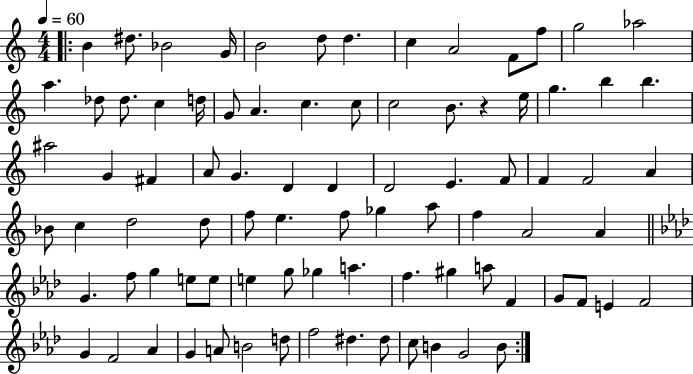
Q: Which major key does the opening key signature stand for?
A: C major